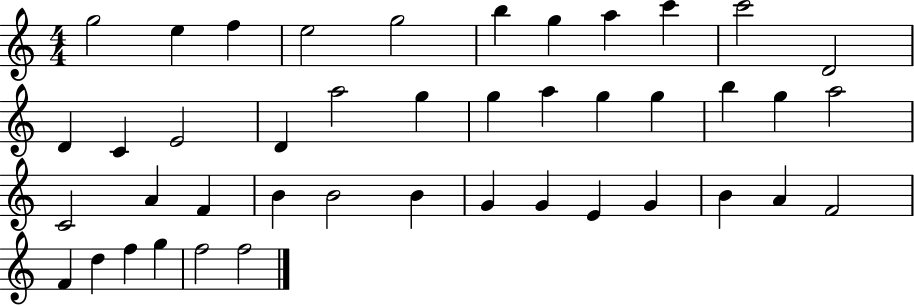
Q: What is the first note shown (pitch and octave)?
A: G5